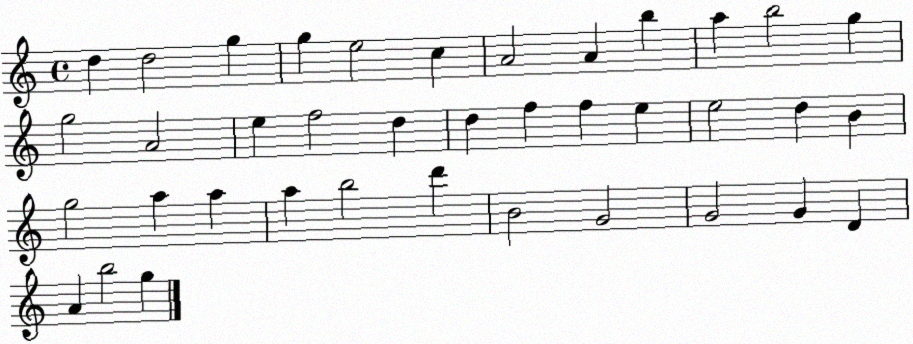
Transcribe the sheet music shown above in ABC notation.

X:1
T:
M:C
L:1/8
K:C
d2 d4 g2 | g2 e4 c2 | A4 A2 b2 | a2 b4 g2 |
g4 A4 | e2 f4 d2 | d2 f2 f2 e2 | e4 d2 B2 |
g4 a2 a2 | a2 b4 d'2 | B4 G4 | G4 G2 D2 |
A2 b4 g2 |]